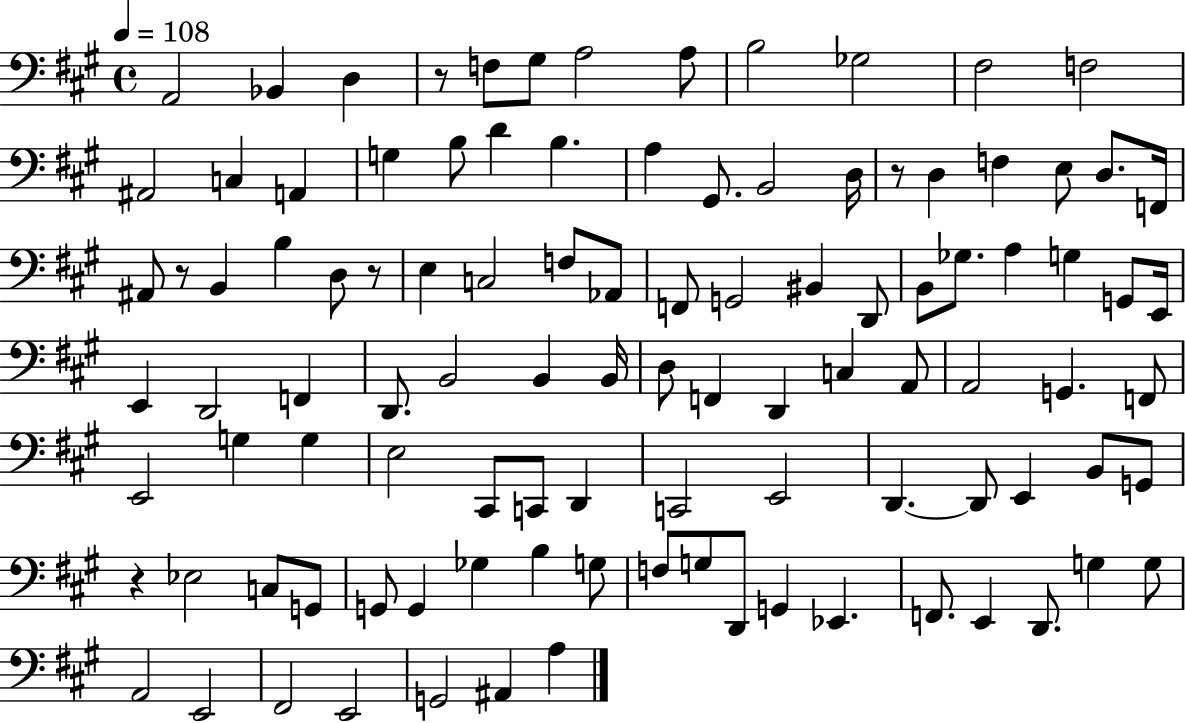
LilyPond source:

{
  \clef bass
  \time 4/4
  \defaultTimeSignature
  \key a \major
  \tempo 4 = 108
  a,2 bes,4 d4 | r8 f8 gis8 a2 a8 | b2 ges2 | fis2 f2 | \break ais,2 c4 a,4 | g4 b8 d'4 b4. | a4 gis,8. b,2 d16 | r8 d4 f4 e8 d8. f,16 | \break ais,8 r8 b,4 b4 d8 r8 | e4 c2 f8 aes,8 | f,8 g,2 bis,4 d,8 | b,8 ges8. a4 g4 g,8 e,16 | \break e,4 d,2 f,4 | d,8. b,2 b,4 b,16 | d8 f,4 d,4 c4 a,8 | a,2 g,4. f,8 | \break e,2 g4 g4 | e2 cis,8 c,8 d,4 | c,2 e,2 | d,4.~ d,8 e,4 b,8 g,8 | \break r4 ees2 c8 g,8 | g,8 g,4 ges4 b4 g8 | f8 g8 d,8 g,4 ees,4. | f,8. e,4 d,8. g4 g8 | \break a,2 e,2 | fis,2 e,2 | g,2 ais,4 a4 | \bar "|."
}